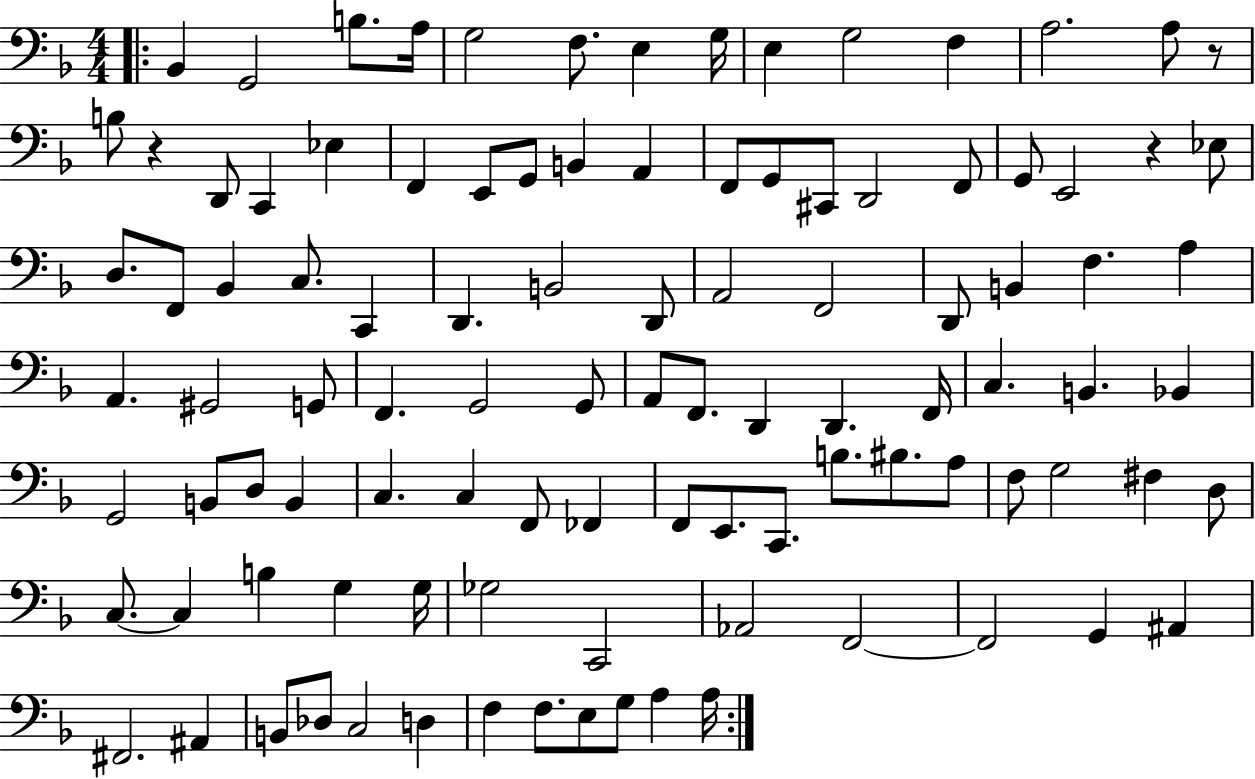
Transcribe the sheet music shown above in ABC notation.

X:1
T:
M:4/4
L:1/8
K:F clef=bass
|: B,,2 G,,4 =B,3/2 A,/2 | G,4 F,3/2 E,2 G,/2 | E,2 G,4 F,2 | A,6 A, z |
=B, z2 D,, C,,2 _E,2 | F,,2 E,, G,, =B,,2 A,,2 | F,, G,, ^C,, D,,4 F,, | G,, E,,4 z2 _E, |
D,3/2 F,, B,,2 C,3/2 C,,2 | D,,3 =B,,4 D,, | A,,4 F,,4 | D,, =B,,2 F,3 A,2 |
A,,3 ^G,,4 =G,, | F,,3 G,,4 G,, | A,, F,,3/2 D,,2 D,,3 F,,/2 | C,3 =B,,3 _B,,2 |
G,,4 =B,, D, =B,,2 | C,3 C,2 F,, _F,,2 | F,, E,,3/2 C,,3/2 =B,3/2 ^B,3/2 A, | F, G,4 ^F,2 D, |
C,3/2- C,2 =B,2 G,2 G,/2 | _G,4 C,,4 | _A,,4 F,,4- | F,,4 G,,2 ^A,,2 |
^F,,6 ^A,,2 | =B,, _D, C,4 =D,2 | F,2 F,3/2 E, G, A,2 A,/2 :|